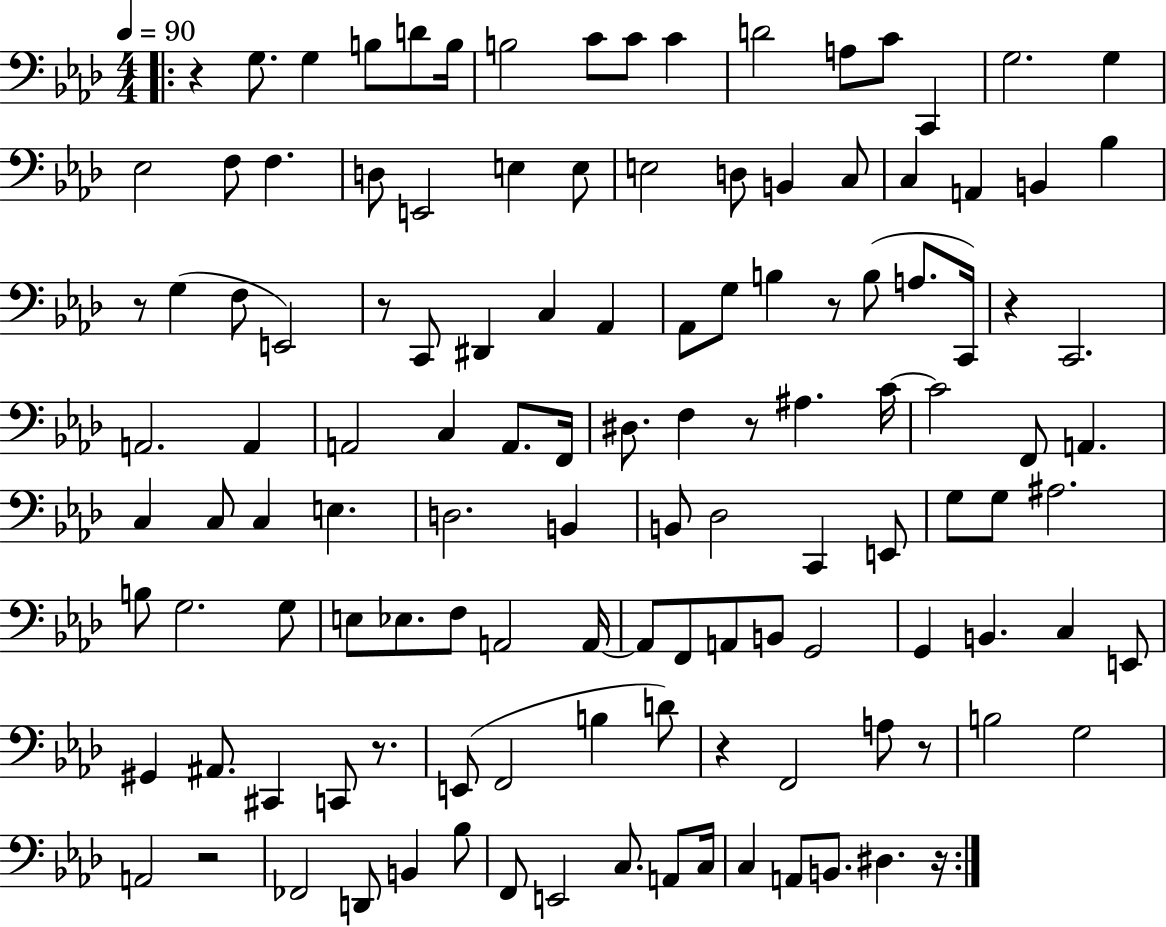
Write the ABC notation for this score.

X:1
T:
M:4/4
L:1/8
Q:1/4=90
K:Ab clef=bass
|: z2 G,3/2 G,2 =B, =D =B,/2 | =B,4 C C C2 | =D4 =A, C C,,2 | G,6 G,2 |
E,4 F, F,3 | =D, =E,,4 =E,2 =E, | =E,4 =D, =B,,2 C, | C,2 =A,,2 =B,,2 _B,2 |
z (G,2 F, =E,,4) | z C,, ^D,,2 C,2 A,,2 | A,, G, =B,2 z (=B, =A,3/2 C,,/2) | z2 C,,6 |
=A,,6 =A,,2 | =A,,4 C,2 =A,,3/2 F,,/2 | ^D,3/2 F,2 z ^A,3 C/2- | C4 F,, =A,,3 |
C,2 C, C,2 =E,3 | =D,6 =B,,2 | =B,, D,4 C,,2 =E,, | G, G, ^A,6 |
=B, G,6 G, | =E, _E,3/2 F, =A,,4 =A,,/2- | =A,, F,, =A,, =B,, G,,4 | G,,2 =B,,3 C,2 =E,, |
^G,,2 ^A,,3/2 ^C,,2 =C,, z3/2 | (=E,, F,,4 =B,2 =D) | z2 F,,4 =A, z | =B,4 G,4 |
=A,,4 z4 | _F,,4 =D,, =B,,2 _B, | F,, =E,,4 C,3/2 =A,, C,/2 | C,2 =A,, =B,,3/2 ^D,3 z/2 :|